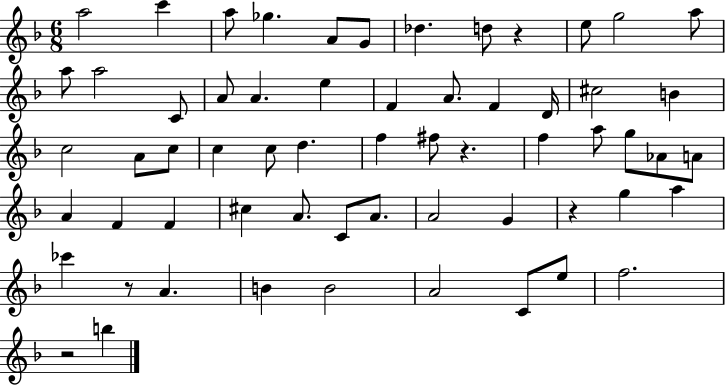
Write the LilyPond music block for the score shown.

{
  \clef treble
  \numericTimeSignature
  \time 6/8
  \key f \major
  a''2 c'''4 | a''8 ges''4. a'8 g'8 | des''4. d''8 r4 | e''8 g''2 a''8 | \break a''8 a''2 c'8 | a'8 a'4. e''4 | f'4 a'8. f'4 d'16 | cis''2 b'4 | \break c''2 a'8 c''8 | c''4 c''8 d''4. | f''4 fis''8 r4. | f''4 a''8 g''8 aes'8 a'8 | \break a'4 f'4 f'4 | cis''4 a'8. c'8 a'8. | a'2 g'4 | r4 g''4 a''4 | \break ces'''4 r8 a'4. | b'4 b'2 | a'2 c'8 e''8 | f''2. | \break r2 b''4 | \bar "|."
}